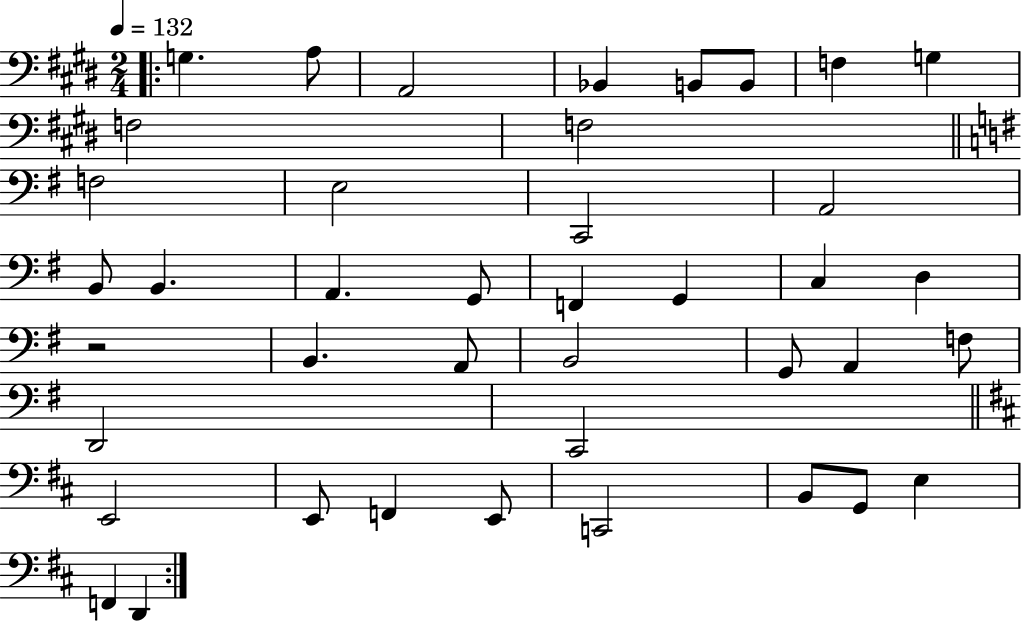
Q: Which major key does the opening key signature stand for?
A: E major